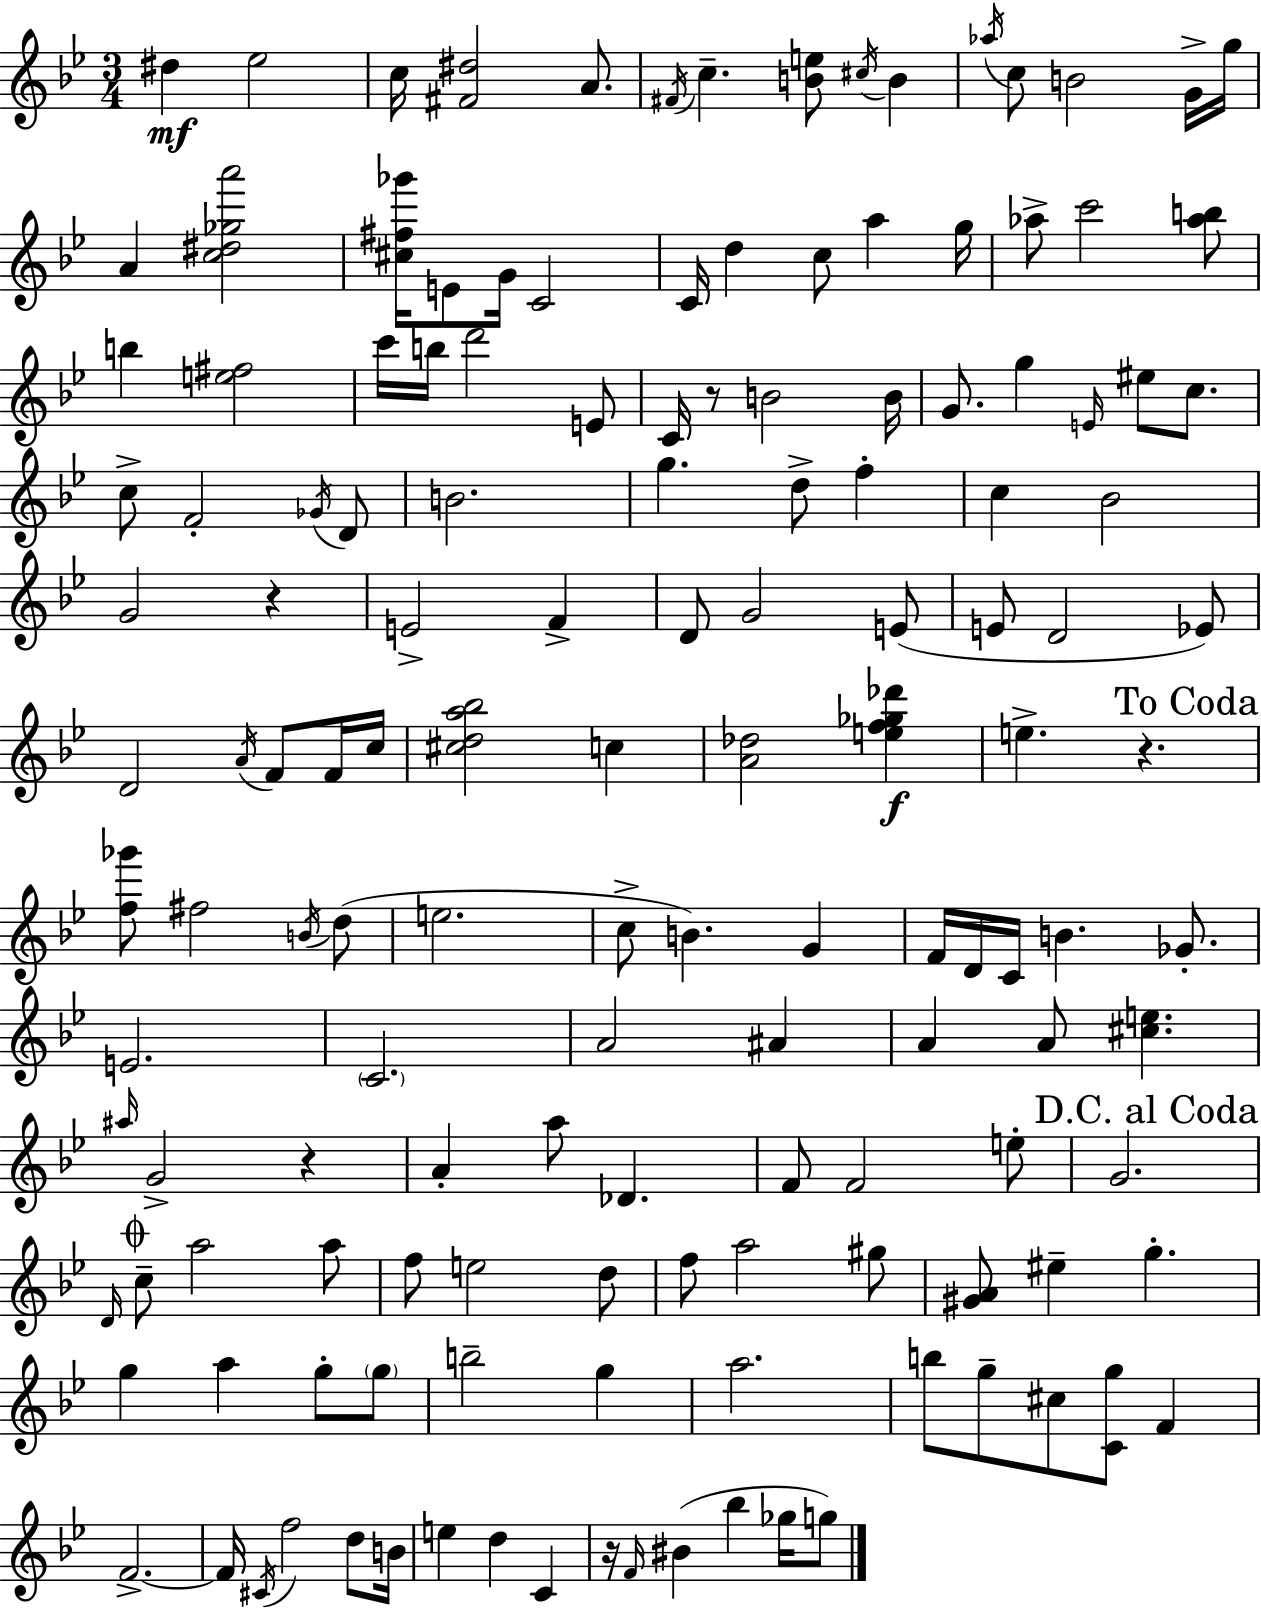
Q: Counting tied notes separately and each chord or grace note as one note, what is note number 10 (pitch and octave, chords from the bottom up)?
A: B4